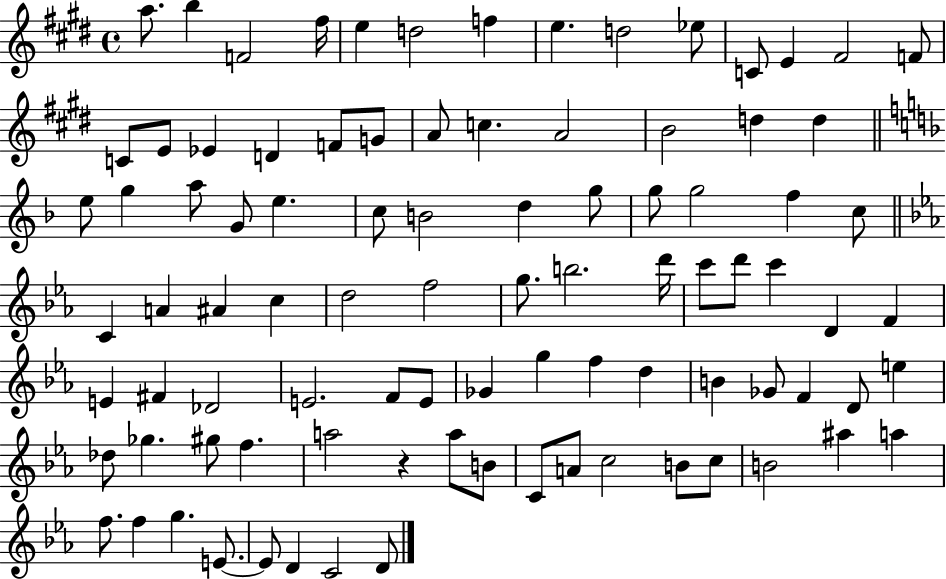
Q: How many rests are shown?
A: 1